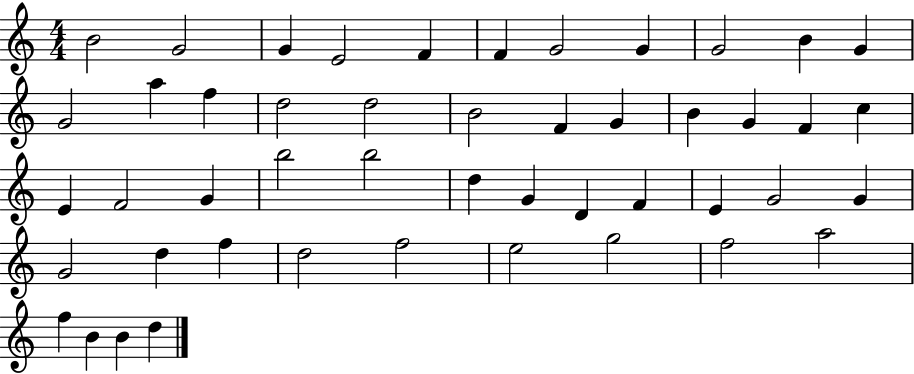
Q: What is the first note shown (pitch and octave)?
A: B4